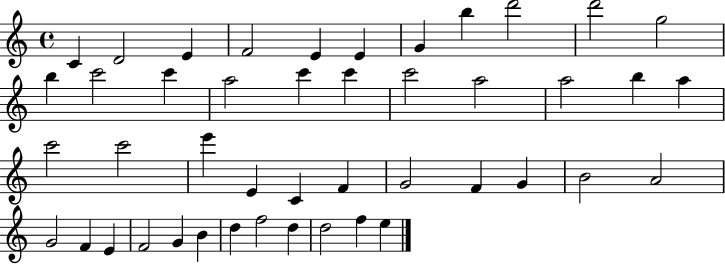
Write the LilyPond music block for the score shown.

{
  \clef treble
  \time 4/4
  \defaultTimeSignature
  \key c \major
  c'4 d'2 e'4 | f'2 e'4 e'4 | g'4 b''4 d'''2 | d'''2 g''2 | \break b''4 c'''2 c'''4 | a''2 c'''4 c'''4 | c'''2 a''2 | a''2 b''4 a''4 | \break c'''2 c'''2 | e'''4 e'4 c'4 f'4 | g'2 f'4 g'4 | b'2 a'2 | \break g'2 f'4 e'4 | f'2 g'4 b'4 | d''4 f''2 d''4 | d''2 f''4 e''4 | \break \bar "|."
}